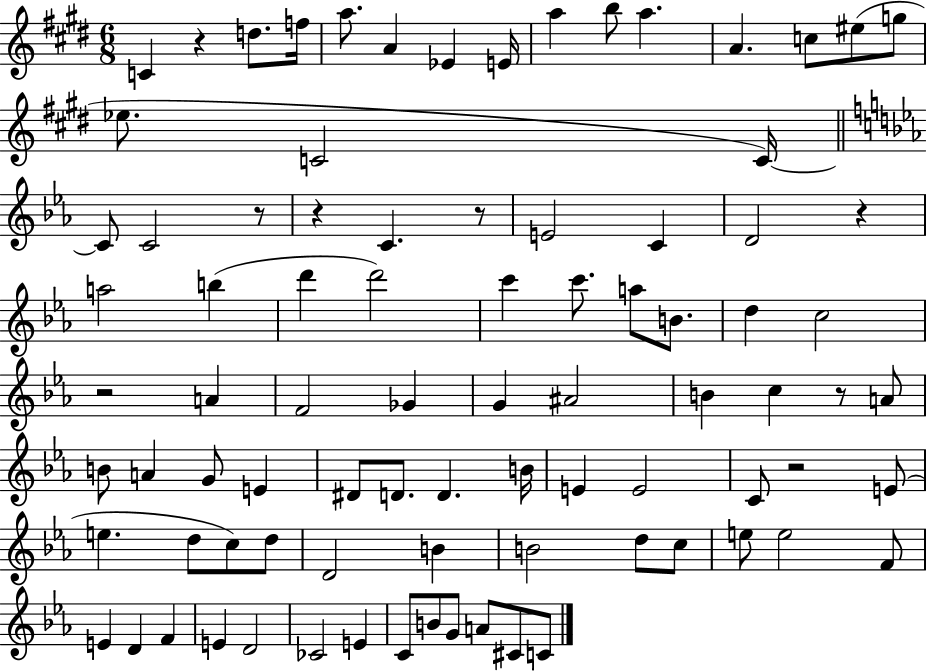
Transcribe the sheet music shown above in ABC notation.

X:1
T:
M:6/8
L:1/8
K:E
=C2 z2 =d3/2 =f/2 | a3/2 A2 _E2 =E/2 | a2 b a3 | A3 =c (^e =g |
_e3/2 =C4 =C/2-) ||
K:Cm
C C4 z | z2 C3 z | =E4 C2 | D4 z2 |
=a4 (=b2 | d'2 d'4) | c'2 c'3/2 =a =B3/2 | d2 c4 |
z4 =A2 | F4 _G2 | G2 ^A4 | =B2 c2 z =A |
=B =A2 G =E2 | ^D =D3/2 =D3 =B/2 | =E2 =E4 | C z4 (=E |
=e3 d c) d | D4 =B2 | =B4 d c | =e =e4 F |
=E2 D2 F2 | =E2 D4 | _C4 =E2 | C =B G =A ^C =C |]